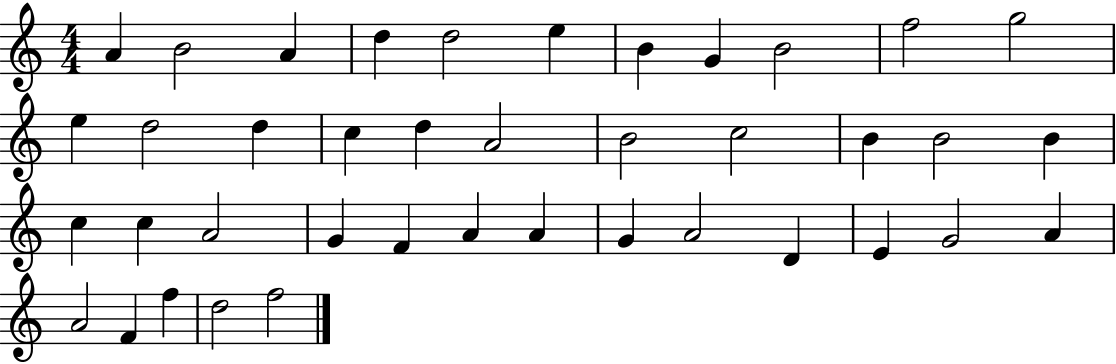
A4/q B4/h A4/q D5/q D5/h E5/q B4/q G4/q B4/h F5/h G5/h E5/q D5/h D5/q C5/q D5/q A4/h B4/h C5/h B4/q B4/h B4/q C5/q C5/q A4/h G4/q F4/q A4/q A4/q G4/q A4/h D4/q E4/q G4/h A4/q A4/h F4/q F5/q D5/h F5/h